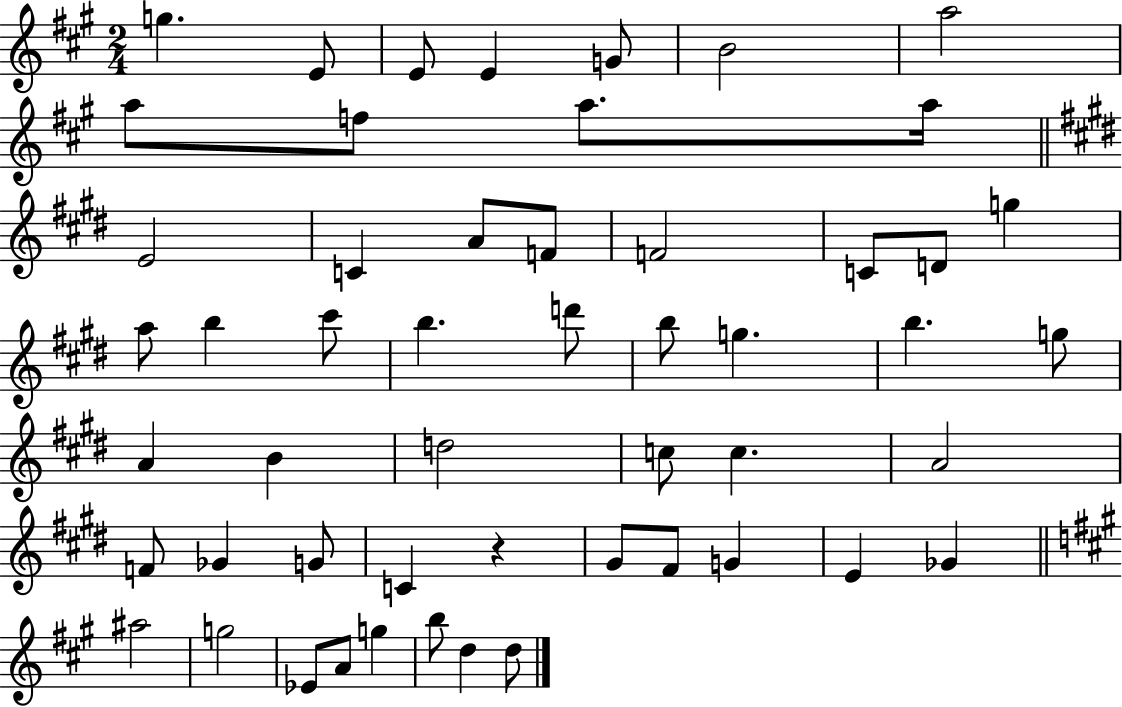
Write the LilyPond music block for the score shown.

{
  \clef treble
  \numericTimeSignature
  \time 2/4
  \key a \major
  g''4. e'8 | e'8 e'4 g'8 | b'2 | a''2 | \break a''8 f''8 a''8. a''16 | \bar "||" \break \key e \major e'2 | c'4 a'8 f'8 | f'2 | c'8 d'8 g''4 | \break a''8 b''4 cis'''8 | b''4. d'''8 | b''8 g''4. | b''4. g''8 | \break a'4 b'4 | d''2 | c''8 c''4. | a'2 | \break f'8 ges'4 g'8 | c'4 r4 | gis'8 fis'8 g'4 | e'4 ges'4 | \break \bar "||" \break \key a \major ais''2 | g''2 | ees'8 a'8 g''4 | b''8 d''4 d''8 | \break \bar "|."
}